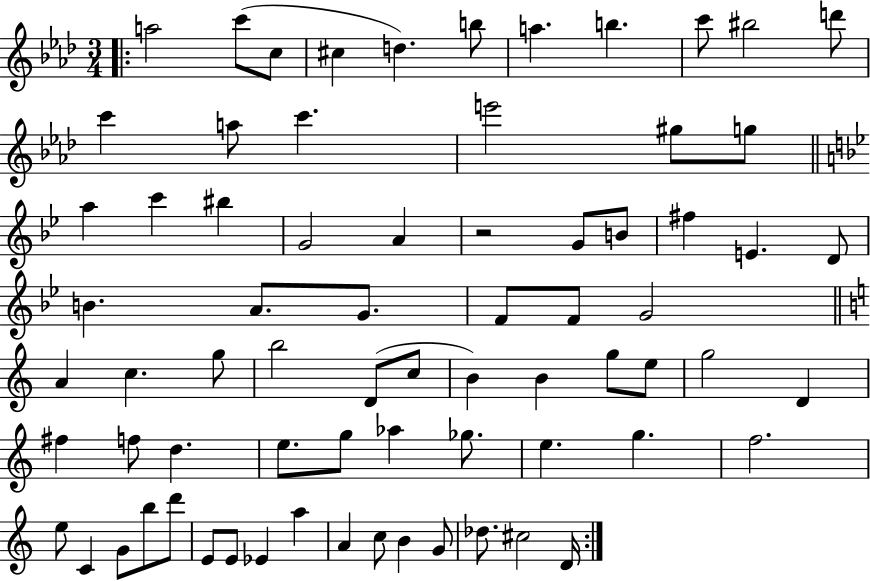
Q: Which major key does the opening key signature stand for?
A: Ab major